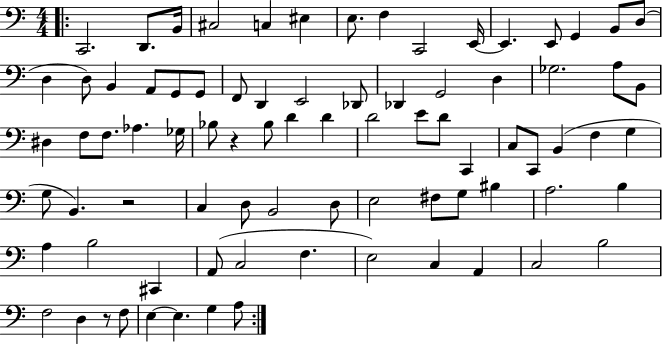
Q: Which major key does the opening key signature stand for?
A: C major